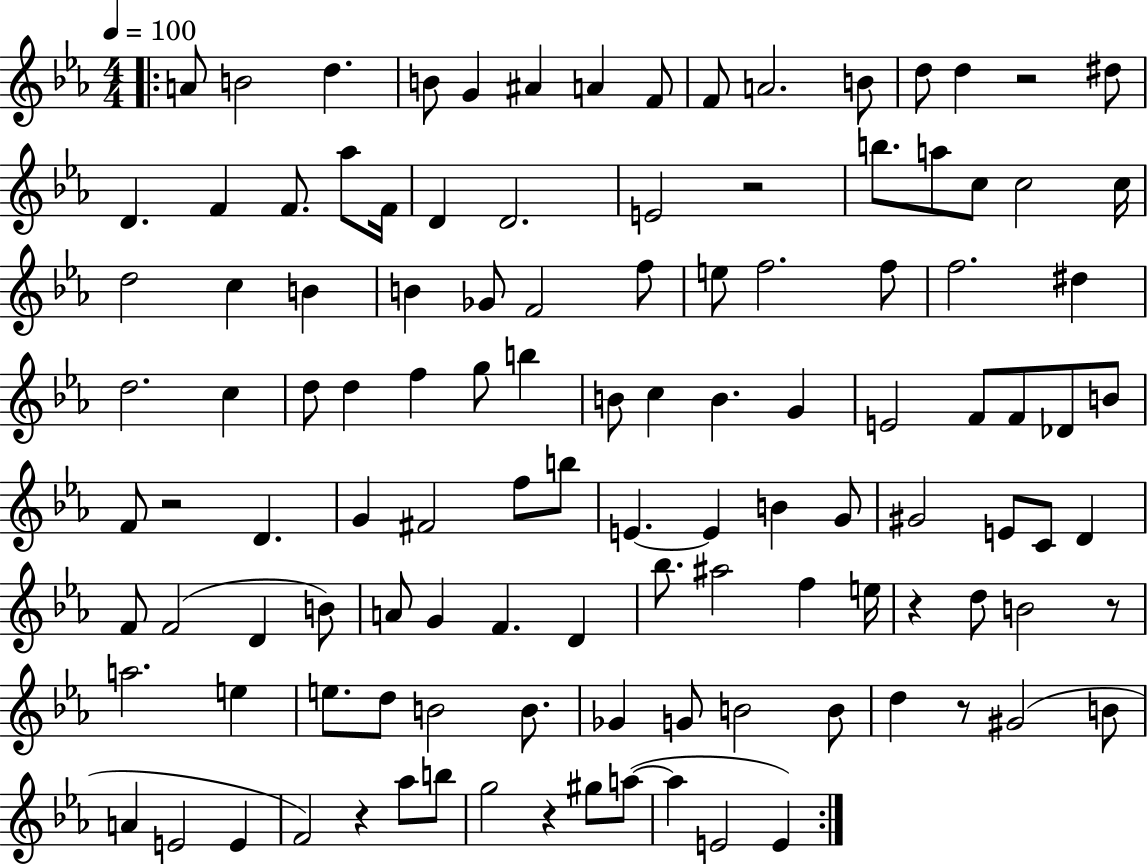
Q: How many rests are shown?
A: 8